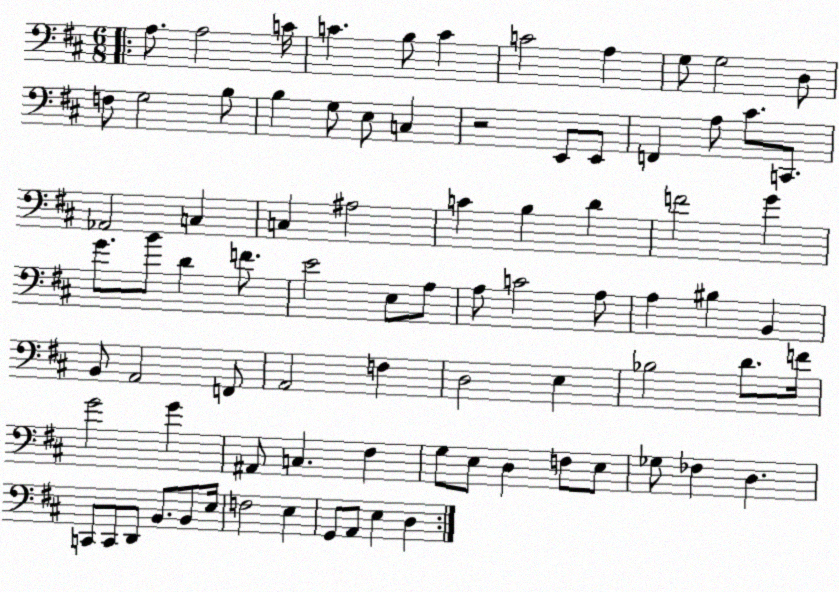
X:1
T:
M:6/8
L:1/8
K:D clef=bass
|: A,3/2 A,4 =C/2 | =C3 B, =C2 | =C4 A,2 | G, G,4 D, |
=F, G,4 B, | B,2 G, E, =C,2 | z4 E,, E,, | =F,,2 A, C3/2 =C,,3/2 |
_A,,4 =C,2 | =C,2 ^A,4 | =C2 B,2 D2 | =F4 G2 |
G3/2 B D2 =F3/2 | E4 E, A, | A, =C4 A, | A,2 ^B,2 =B,,2 |
B,, A,,4 =F,, | A,,4 =F,2 | D,4 E,2 | _B,4 D3/2 =F/2 |
G4 G2 | ^A,, =C,3 F,2 | G, E, D,2 =F, E, | _G, _F,2 D,3 |
=C,, =C,, D,, B,,3/2 B,, E,/2 | =F,4 E,2 | G,, A,, E,2 D,2 :|